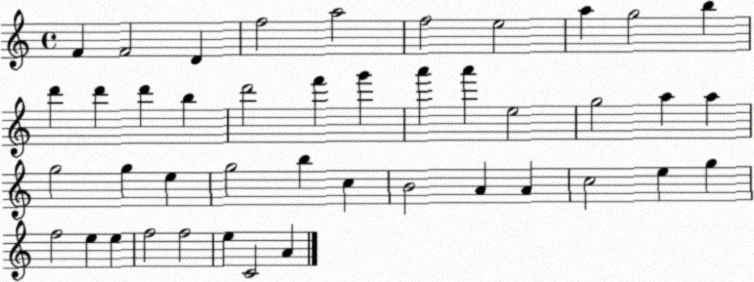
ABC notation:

X:1
T:
M:C
L:1/8
K:C
F2 F4 D2 | f4 a4 | f4 e4 | a2 g4 b2 |
d'2 d'2 d'2 b2 | d'4 f'2 g'2 | a'2 a'2 e4 | g4 a2 a2 |
g4 g2 e2 | g4 b2 c2 | B4 A2 A2 | c4 e2 g2 |
f4 e2 e2 | f4 f4 | e2 C4 A2 |]